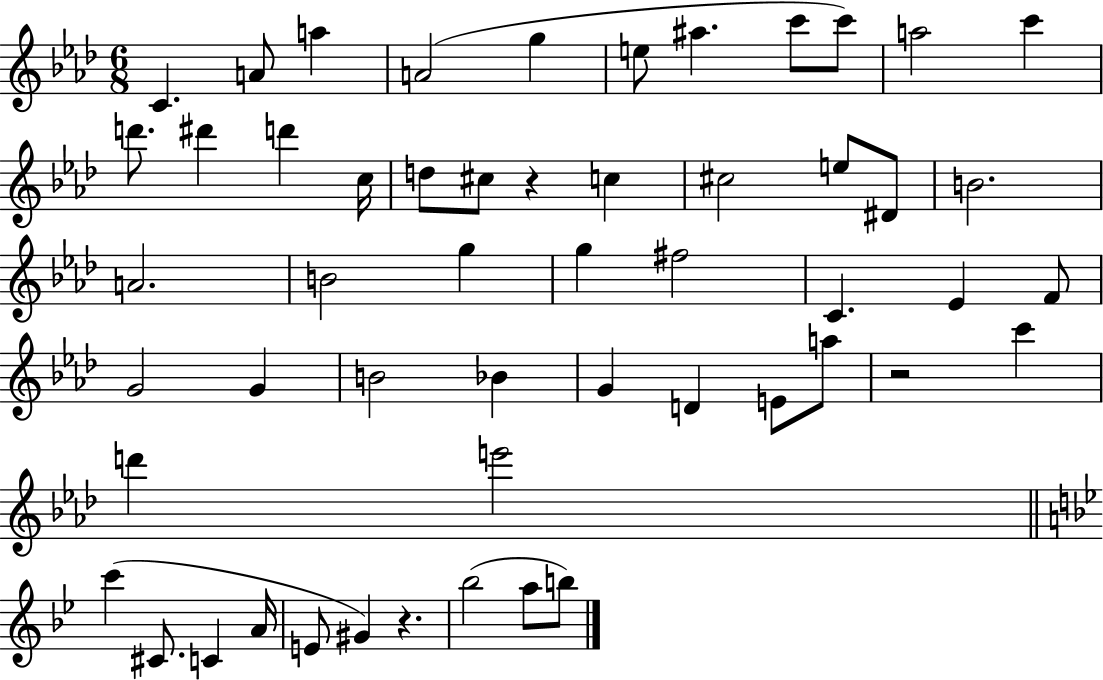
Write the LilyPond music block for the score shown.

{
  \clef treble
  \numericTimeSignature
  \time 6/8
  \key aes \major
  c'4. a'8 a''4 | a'2( g''4 | e''8 ais''4. c'''8 c'''8) | a''2 c'''4 | \break d'''8. dis'''4 d'''4 c''16 | d''8 cis''8 r4 c''4 | cis''2 e''8 dis'8 | b'2. | \break a'2. | b'2 g''4 | g''4 fis''2 | c'4. ees'4 f'8 | \break g'2 g'4 | b'2 bes'4 | g'4 d'4 e'8 a''8 | r2 c'''4 | \break d'''4 e'''2 | \bar "||" \break \key bes \major c'''4( cis'8. c'4 a'16 | e'8 gis'4) r4. | bes''2( a''8 b''8) | \bar "|."
}